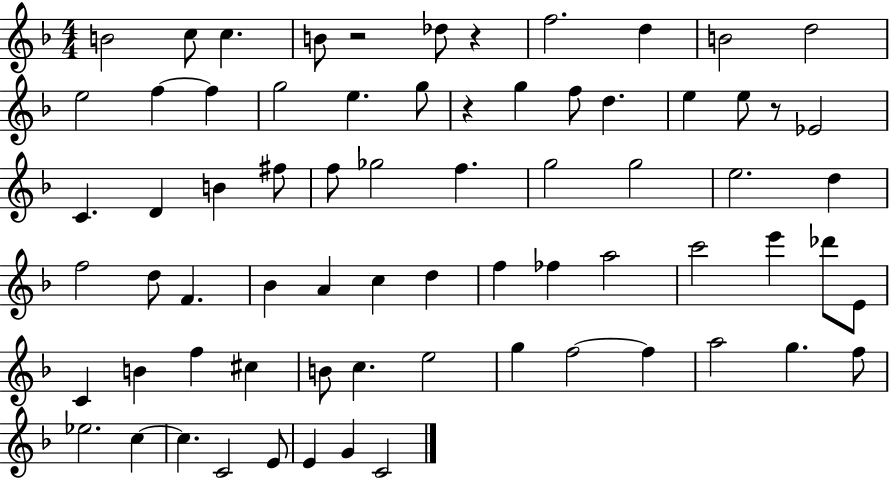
{
  \clef treble
  \numericTimeSignature
  \time 4/4
  \key f \major
  b'2 c''8 c''4. | b'8 r2 des''8 r4 | f''2. d''4 | b'2 d''2 | \break e''2 f''4~ f''4 | g''2 e''4. g''8 | r4 g''4 f''8 d''4. | e''4 e''8 r8 ees'2 | \break c'4. d'4 b'4 fis''8 | f''8 ges''2 f''4. | g''2 g''2 | e''2. d''4 | \break f''2 d''8 f'4. | bes'4 a'4 c''4 d''4 | f''4 fes''4 a''2 | c'''2 e'''4 des'''8 e'8 | \break c'4 b'4 f''4 cis''4 | b'8 c''4. e''2 | g''4 f''2~ f''4 | a''2 g''4. f''8 | \break ees''2. c''4~ | c''4. c'2 e'8 | e'4 g'4 c'2 | \bar "|."
}